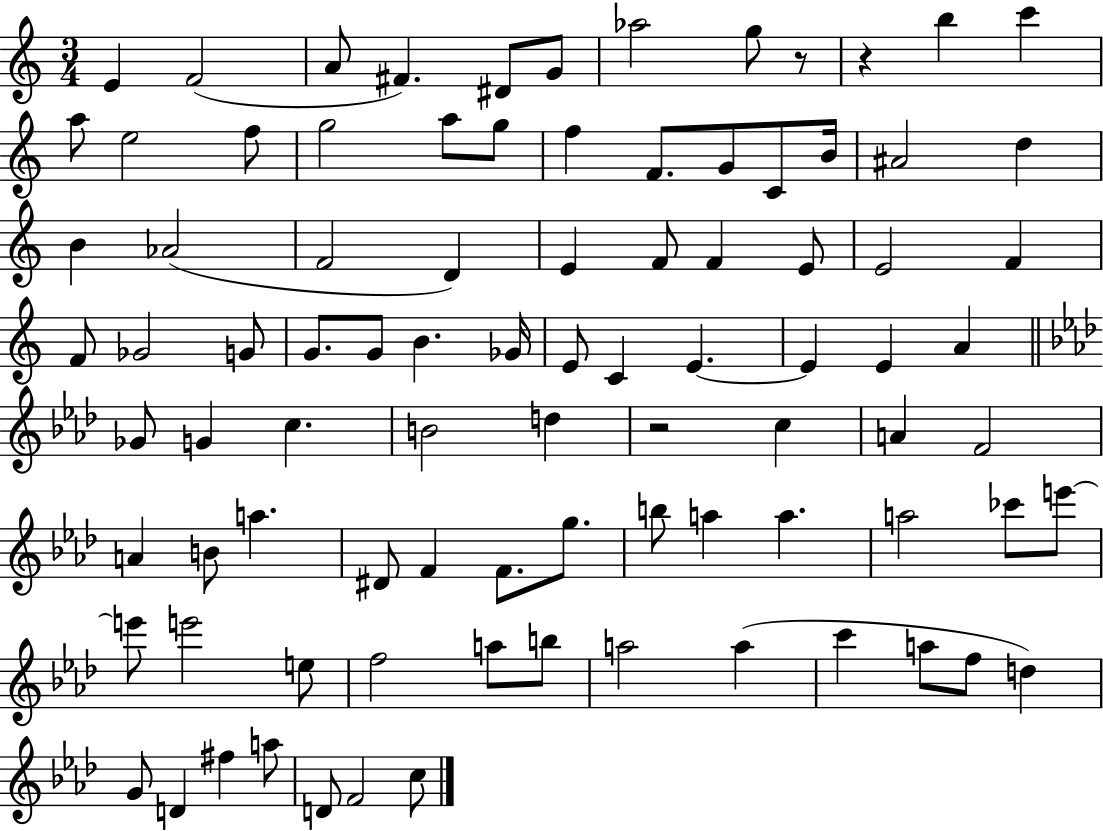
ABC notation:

X:1
T:
M:3/4
L:1/8
K:C
E2 (F4 | A ^F3) ^D G | _a4 g z | z2 b2 c'2 |
a e4 f | g4 a g | f2 F3/2 G C B/2 | ^A4 d2 |
B2 (_A4 | F4 D2) | E2 F F2 E | E4 F2 |
F _G4 =G | G3/2 G B3 _G/2 | E C2 E3- | E2 E2 A2 ||
K:Fm
_G =G2 c3 | =B4 =d2 | z4 c2 | =A2 F4 |
=A2 =B =a3 | ^D F2 F3/2 g3/2 | =b =a2 =a3 | =a4 _c' =e'- |
=e' =e'4 =e | f4 =a =b | =a4 (=a2 | c'2 =a f =d2) |
G =D2 ^f2 =a | =D F4 c |]